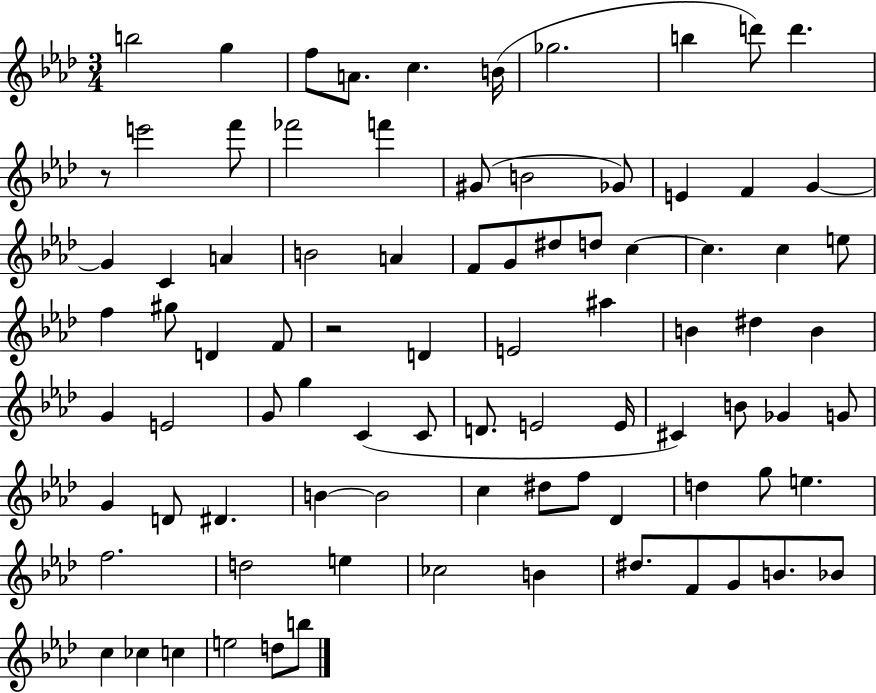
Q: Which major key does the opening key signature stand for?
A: Ab major